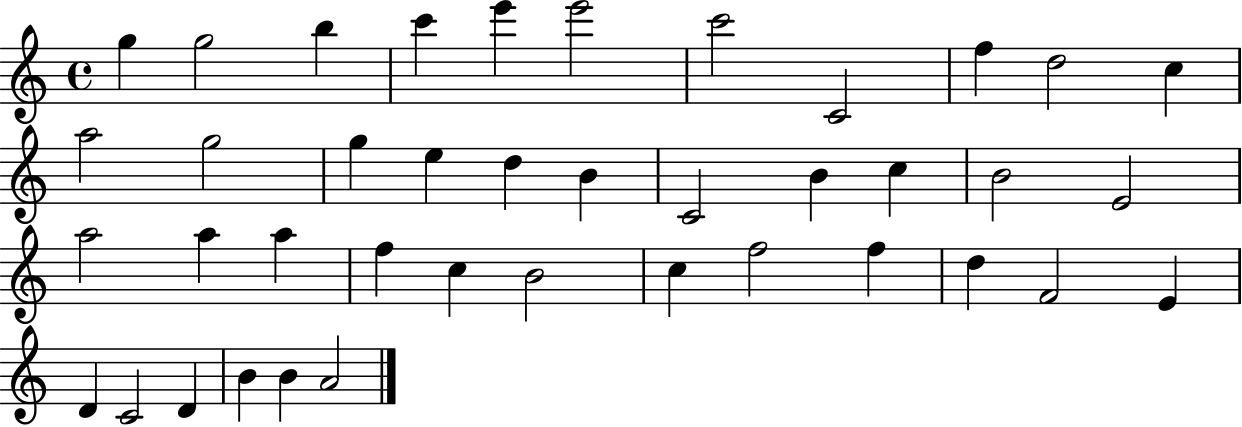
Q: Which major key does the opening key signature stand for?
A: C major